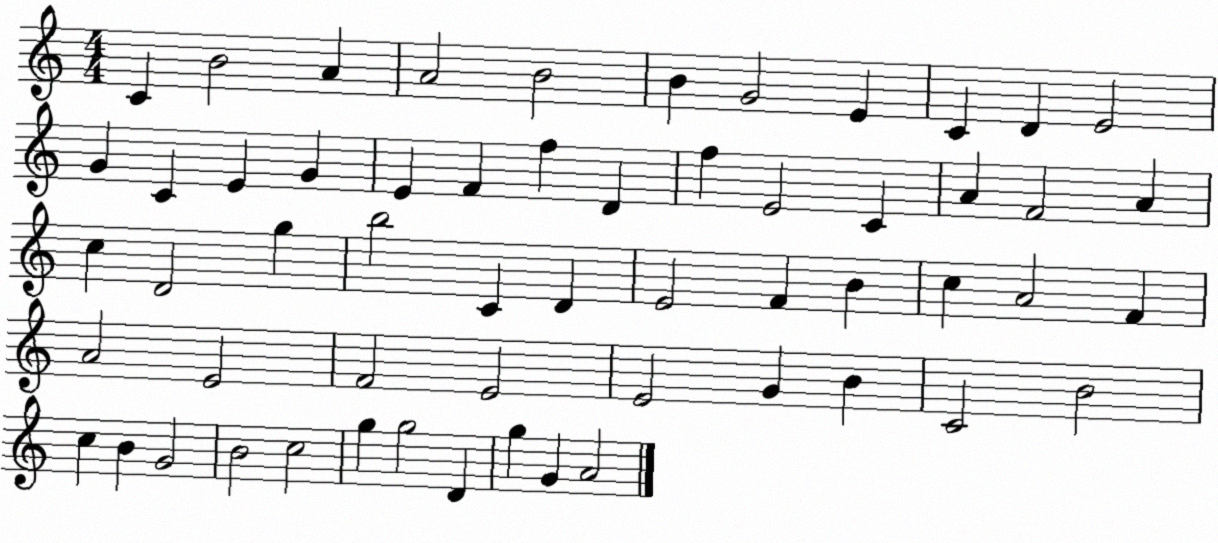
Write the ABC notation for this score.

X:1
T:
M:4/4
L:1/8
K:C
C2 B4 A2 | A4 B4 | B2 G4 E2 | C2 D2 E4 |
G2 C2 E2 G2 | E2 F2 f2 D2 | f2 E4 C2 | A2 F4 A2 |
c2 D4 g2 | b4 C2 D2 | E4 F2 B2 | c2 A4 F2 |
A4 E4 | F4 E4 | E4 G2 B2 | C4 B4 |
c2 B2 G4 | B4 c4 | g2 g4 D2 | g2 G2 A4 |]